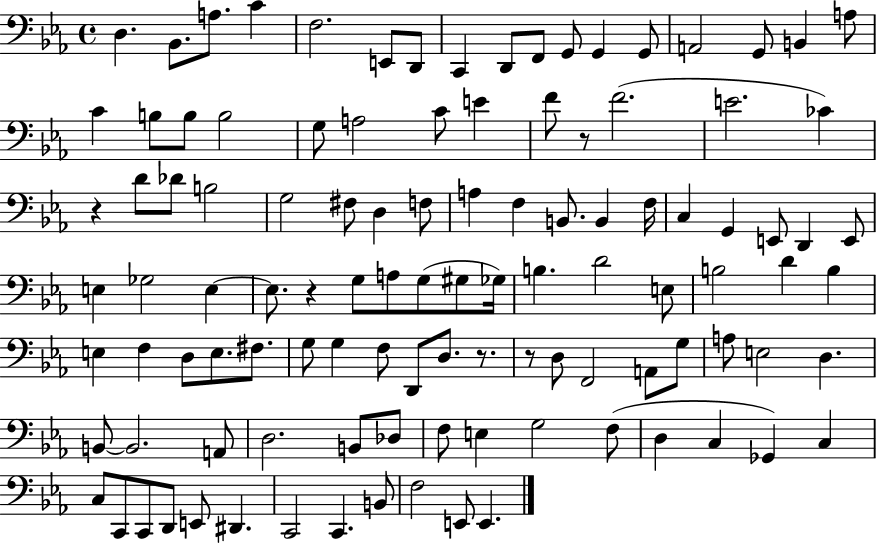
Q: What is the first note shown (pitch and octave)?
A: D3